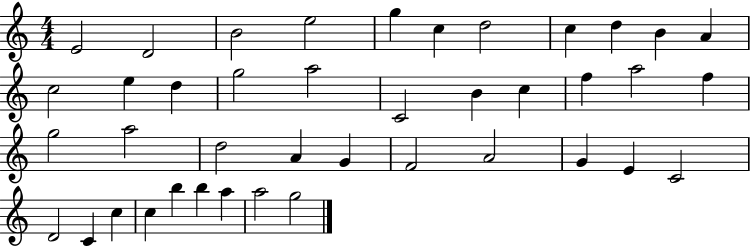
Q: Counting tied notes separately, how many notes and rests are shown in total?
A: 41